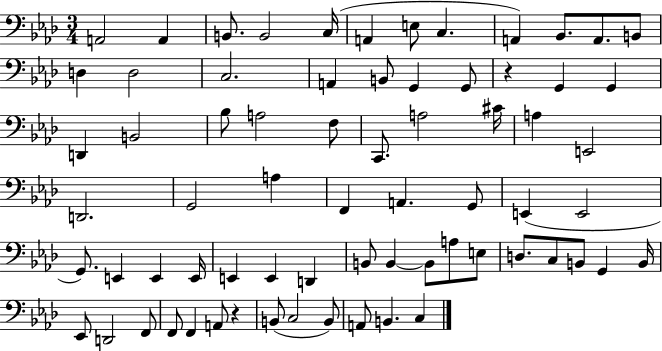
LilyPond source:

{
  \clef bass
  \numericTimeSignature
  \time 3/4
  \key aes \major
  a,2 a,4 | b,8. b,2 c16( | a,4 e8 c4. | a,4) bes,8. a,8. b,8 | \break d4 d2 | c2. | a,4 b,8 g,4 g,8 | r4 g,4 g,4 | \break d,4 b,2 | bes8 a2 f8 | c,8. a2 cis'16 | a4 e,2 | \break d,2. | g,2 a4 | f,4 a,4. g,8 | e,4( e,2 | \break g,8.) e,4 e,4 e,16 | e,4 e,4 d,4 | b,8 b,4~ b,8 a8 e8 | d8. c8 b,8 g,4 b,16 | \break ees,8 d,2 f,8 | f,8 f,4 a,8 r4 | b,8( c2 b,8) | a,8 b,4. c4 | \break \bar "|."
}